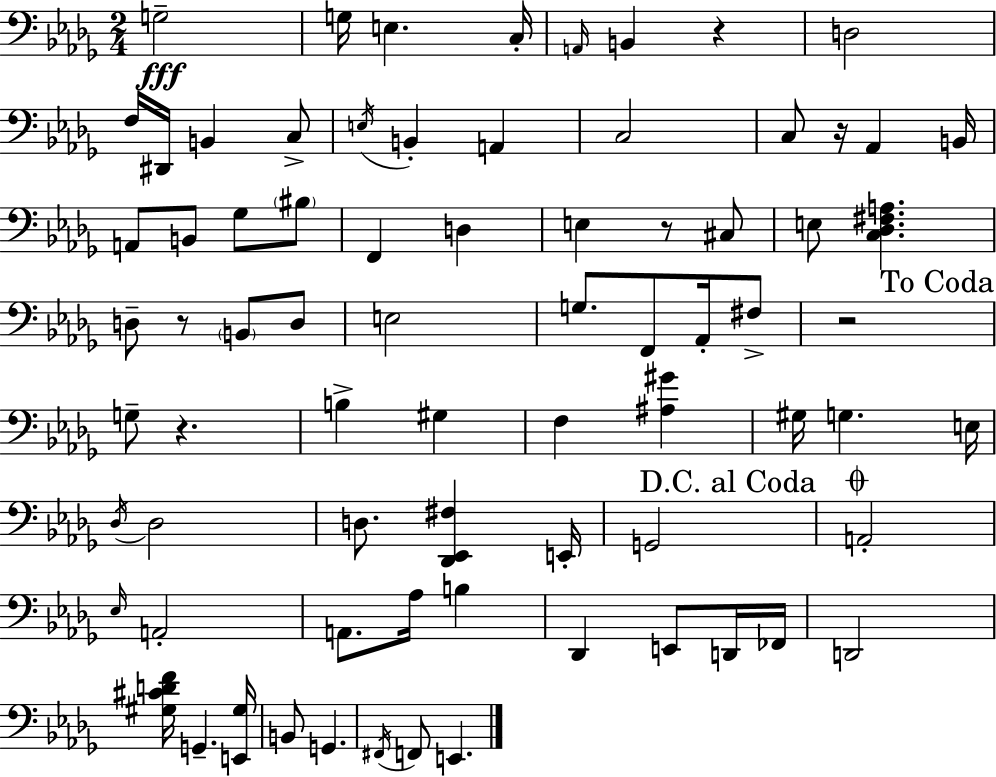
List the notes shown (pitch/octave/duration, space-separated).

G3/h G3/s E3/q. C3/s {A2/s} B2/q R/q D3/h F3/s D#2/s B2/q C3/e {E3/s} B2/q A2/q C3/h C3/e R/s Ab2/q B2/s A2/e B2/e Gb3/e B#3/e F2/q D3/q E3/q R/e C#3/e E3/e [C3,Db3,F#3,A3]/q. D3/e R/e B2/e D3/e E3/h G3/e. F2/e Ab2/s F#3/e R/h G3/e R/q. B3/q G#3/q F3/q [A#3,G#4]/q G#3/s G3/q. E3/s {Db3/s} Db3/h D3/e. [Db2,Eb2,F#3]/q E2/s G2/h A2/h {Eb3/s} A2/h A2/e. Ab3/s B3/q Db2/q E2/e D2/s Fb2/s D2/h [G#3,C#4,D4,F4]/s G2/q. [E2,G#3]/s B2/e G2/q. {F#2/s} F2/e E2/q.